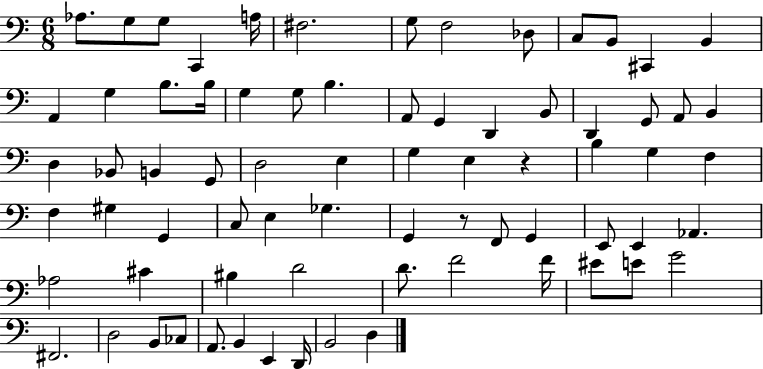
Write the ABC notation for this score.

X:1
T:
M:6/8
L:1/8
K:C clef=bass
_A,3/2 G, G, C,,2 =A,/2 | ^F,6 | G, F,4 _D, | C, B,, ^C,,2 B,,2 |
A,,2 G,2 B,3/2 B,/2 | G,2 G, B,3 | A,, G,,2 D,,2 B,, | D,,2 G,, A,, B,,2 |
D,2 _B,, =B,,2 G,, | D,4 E,2 | G,2 E,2 z2 | B,2 G,2 F,2 |
F,2 ^G,2 =G,,2 | C, E,2 _G,3 | G,,2 z F,, G,,2 | E,, E,,2 _A,,3 |
_A,4 ^C2 | ^B,2 D4 | D3/2 F4 F/2 | ^E =E G4 |
^F,,6 | D,4 B,, _C, | A,,3/2 B,,2 E,,2 D,,/2 | B,,4 D,2 |]